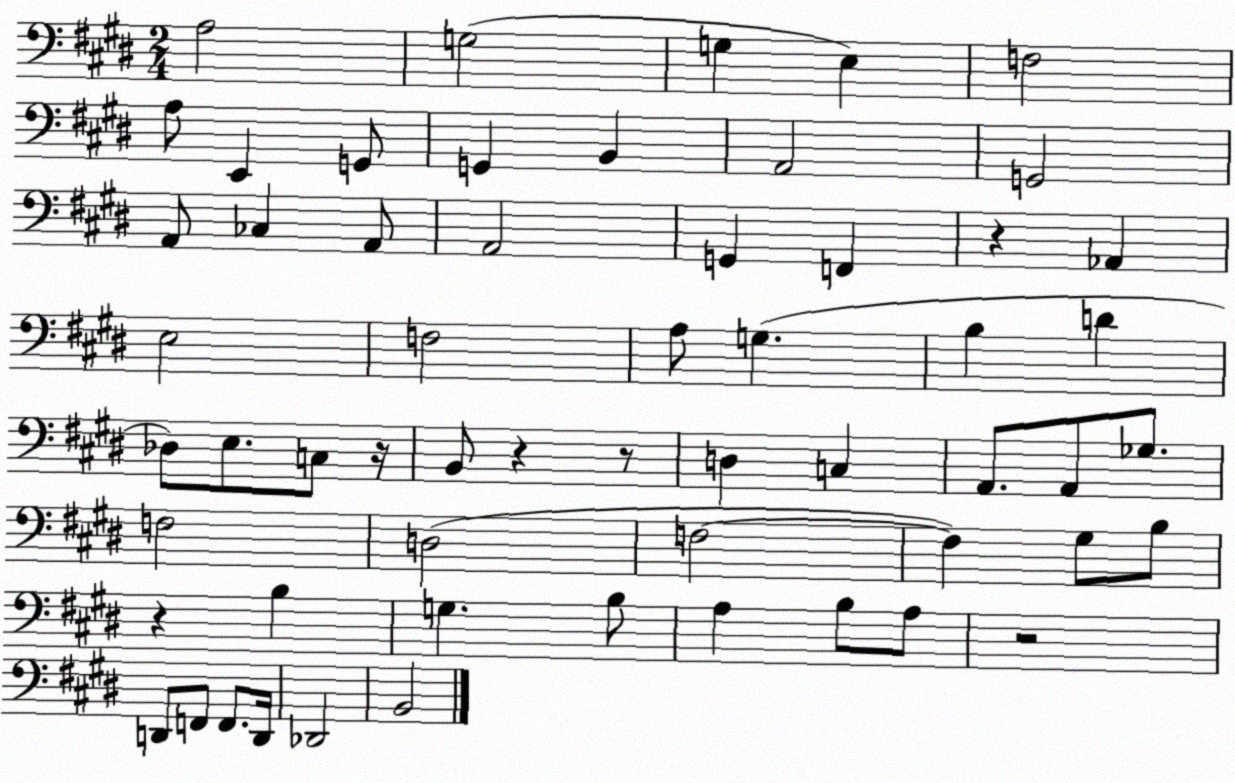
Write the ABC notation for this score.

X:1
T:
M:2/4
L:1/8
K:E clef=bass
A,4 | (=G,4 | =G,2 E,2) | =F,4 |
A, E,,2 =G,, | =G,,2 B,,2 | A,,4 | =G,,4 |
A,, _C,2 A,, | A,,4 | =G,,2 =F,,2 | z2 _A,,2 |
E,4 | =F,4 | A, (=G,3 | B,2 =D2 |
_D,) E,3/2 =C, z/2 | B,, z2 z | =D,2 =C,2 | A,,3/2 A,, _G,3/2 |
=F,4 | (=D,4 | =F,4- | =F,2) G, B, |
z2 B,2 | =G,3 B, | A,2 B, A, | z4 |
=D,, =F,, =F,,3/2 =D,,/2 | _D,,4 | B,,4 |]